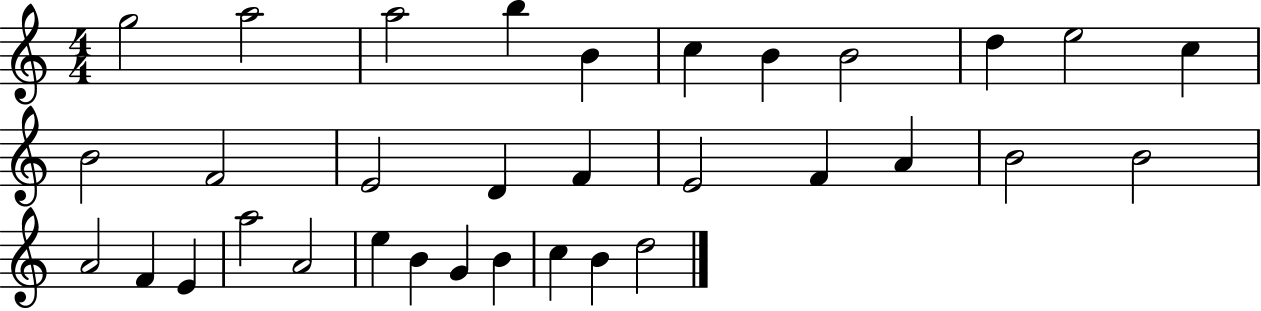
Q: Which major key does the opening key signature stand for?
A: C major